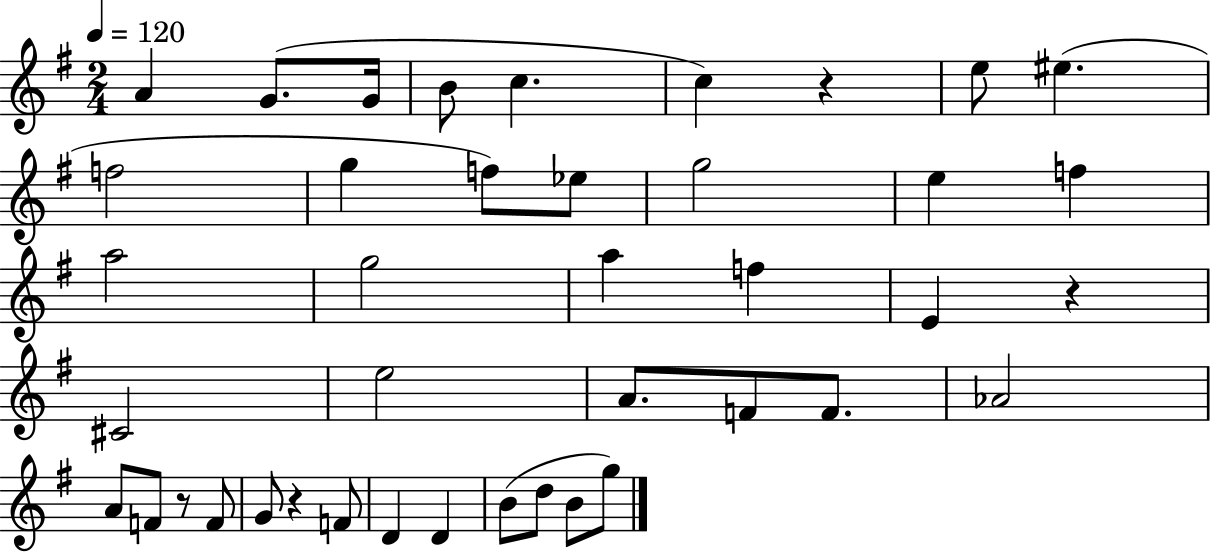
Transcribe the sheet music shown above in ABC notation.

X:1
T:
M:2/4
L:1/8
Q:1/4=120
K:G
A2 (G3/2 G/2 | B c3 | c2) z2 | e (^e3 |
=f4 | g2 =f) _e | g4 | e2 =f2 |
a4 | g4 | a2 =f2 | E2 z2 |
^C4 | e4 | A3/2 =F =F3/2 | _A4 |
A =F z =F | G z2 =F | D2 D2 | (B d B g) |]